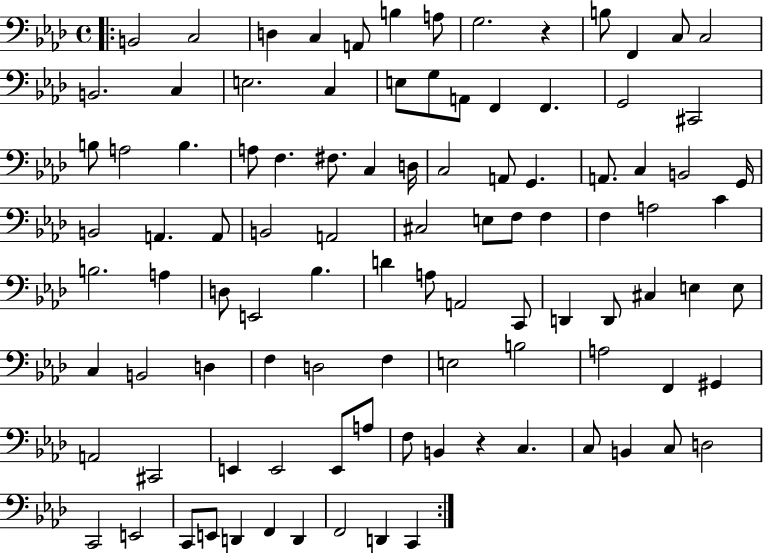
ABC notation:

X:1
T:
M:C
L:1/8
K:Ab clef=bass
|: =B,,4 C,4 | =D,2 C,2 =A,, =B,2 =A, | G,6 z2 | =B, F,,2 C, C,4 |
=B,,6 C,2 | =E,6 C,2 | =E, G, =A,, F,,2 F,,3 | G,,4 ^C,,4 |
=B, =A,4 =B,3 | =A, F,3 ^F,3/2 C,2 =D,/2 | C,4 =A,, G,,3 | =A,,3/2 C,2 =B,,4 G,,/2 |
=B,,4 =A,,3 =A,, | =B,,4 =A,,4 | ^C,4 =E, F, F,2 | F,2 =A,4 C2 |
=B,6 =A,2 | =D, =E,,4 B,3 | =D2 =A, =A,,4 C,, | =D,,2 =D,, ^C,2 =E,2 =E, |
C,2 =B,,4 =D,2 | F,2 =D,4 F,2 | =E,4 =B,4 | =A,4 F,,2 ^G,,2 |
=A,,4 ^C,,4 | =E,,2 =E,,4 =E,, =A, | F, =B,,2 z2 C,3 | C, =B,,2 C, =D,4 |
C,,4 =E,,4 | C,, =E,, =D,,2 F,,2 =D,,2 | F,,4 =D,,2 C,,2 :|